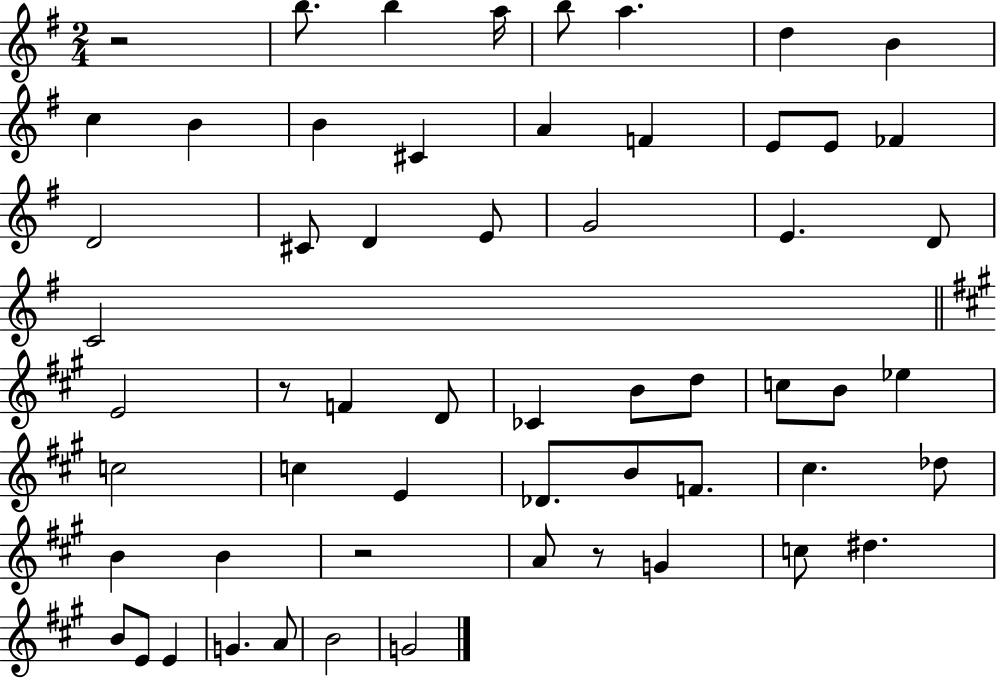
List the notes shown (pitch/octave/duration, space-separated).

R/h B5/e. B5/q A5/s B5/e A5/q. D5/q B4/q C5/q B4/q B4/q C#4/q A4/q F4/q E4/e E4/e Fb4/q D4/h C#4/e D4/q E4/e G4/h E4/q. D4/e C4/h E4/h R/e F4/q D4/e Cb4/q B4/e D5/e C5/e B4/e Eb5/q C5/h C5/q E4/q Db4/e. B4/e F4/e. C#5/q. Db5/e B4/q B4/q R/h A4/e R/e G4/q C5/e D#5/q. B4/e E4/e E4/q G4/q. A4/e B4/h G4/h